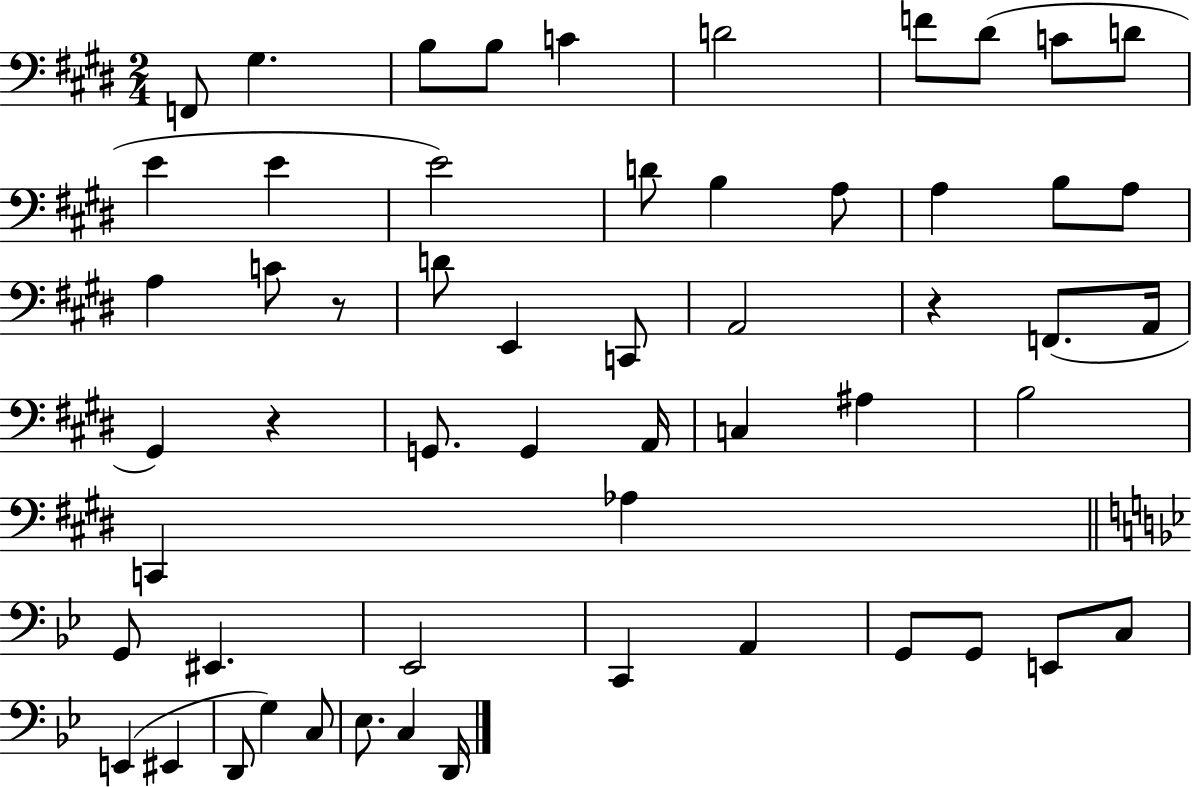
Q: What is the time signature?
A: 2/4